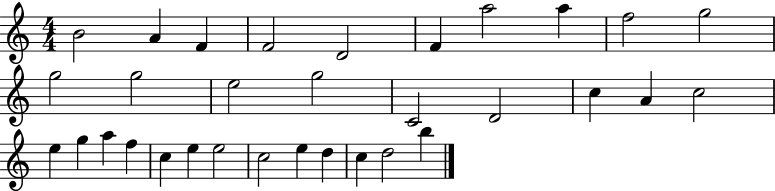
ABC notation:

X:1
T:
M:4/4
L:1/8
K:C
B4 A2 F2 | F4 D4 | F2 a4 a2 | f4 g4 |
g4 g4 | e4 g4 | C4 D4 | c2 A2 c4 |
e2 g2 a2 f2 | c2 e2 e4 | c4 e2 d2 | c2 d4 b2 |]